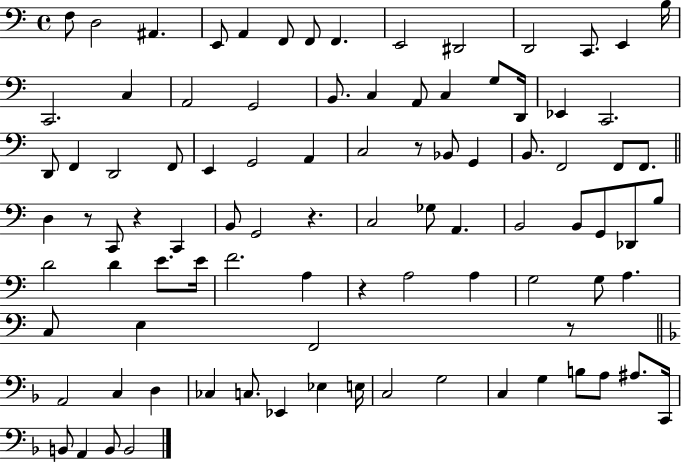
F3/e D3/h A#2/q. E2/e A2/q F2/e F2/e F2/q. E2/h D#2/h D2/h C2/e. E2/q B3/s C2/h. C3/q A2/h G2/h B2/e. C3/q A2/e C3/q G3/e D2/s Eb2/q C2/h. D2/e F2/q D2/h F2/e E2/q G2/h A2/q C3/h R/e Bb2/e G2/q B2/e. F2/h F2/e F2/e. D3/q R/e C2/e R/q C2/q B2/e G2/h R/q. C3/h Gb3/e A2/q. B2/h B2/e G2/e Db2/e B3/e D4/h D4/q E4/e. E4/s F4/h. A3/q R/q A3/h A3/q G3/h G3/e A3/q. C3/e E3/q F2/h R/e A2/h C3/q D3/q Cb3/q C3/e. Eb2/q Eb3/q E3/s C3/h G3/h C3/q G3/q B3/e A3/e A#3/e. C2/s B2/e A2/q B2/e B2/h